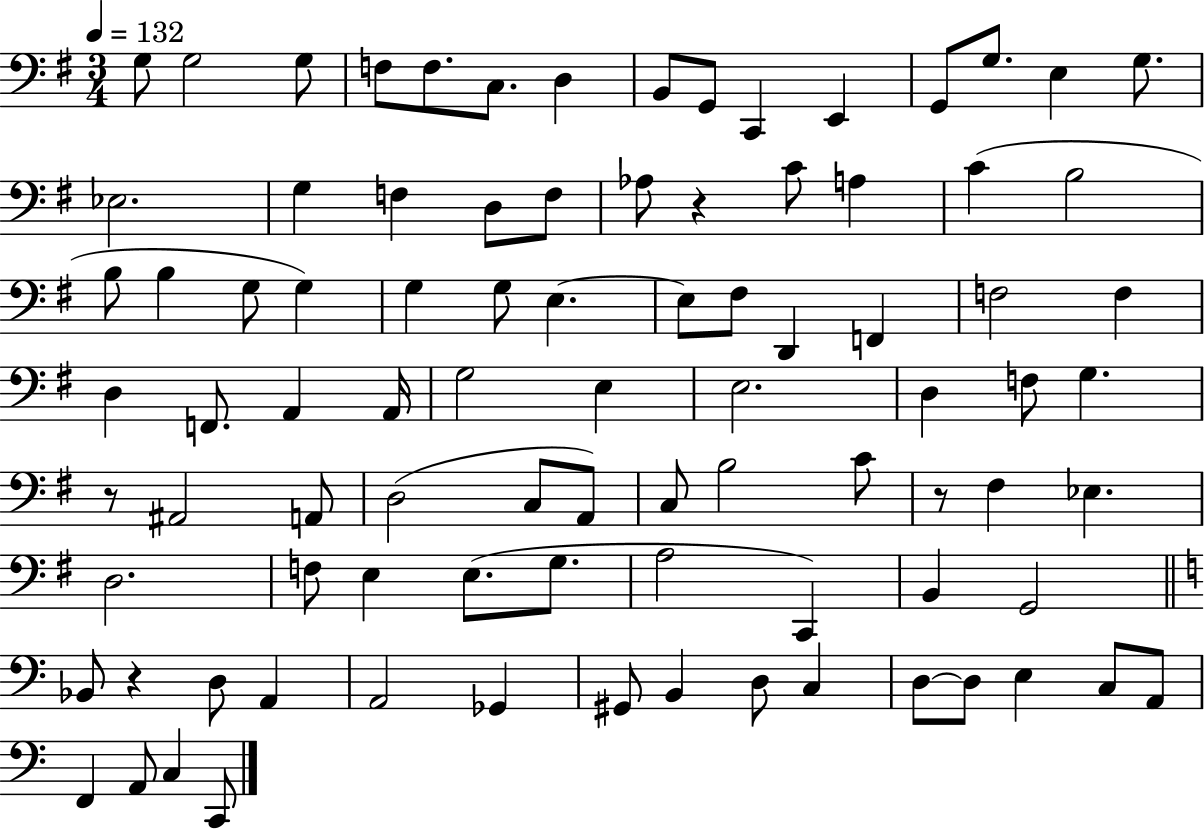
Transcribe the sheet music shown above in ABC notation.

X:1
T:
M:3/4
L:1/8
Q:1/4=132
K:G clef=bass
G, G,4 G, | =F, =F,3/2 C,3/2 D,2 | B,, G,, C,,2 E,,2 | G,, G,3/2 E,2 G,3/2 |
_E,6 | G,2 =F,2 D, =F, | _A, z2 C =A,2 | (C2 B,4 |
B, B,2 G, G,2) | G,2 G, E,3- | E, F, D,,2 =F,,2 | =F,4 =F,2 |
D,2 =F,,3/2 A,,2 A,,/2 | G,4 E,2 | E,6 | D,2 =F, G,3 |
z ^A,,4 =A,, | (D,4 C, A,,) | C, B,4 C | z F,2 _E,3 |
D,6 | =F, E,2 (E,3/2 G,3/2 | A,4 C,,2) | B,,2 G,,4 ||
K:C clef=bass
_B,, z2 D, A,,2 | A,,4 _G,,2 | ^G,, B,,2 D, C,2 | D,- D, E,2 C, A,, |
F,,2 A,, C,2 C,, |]